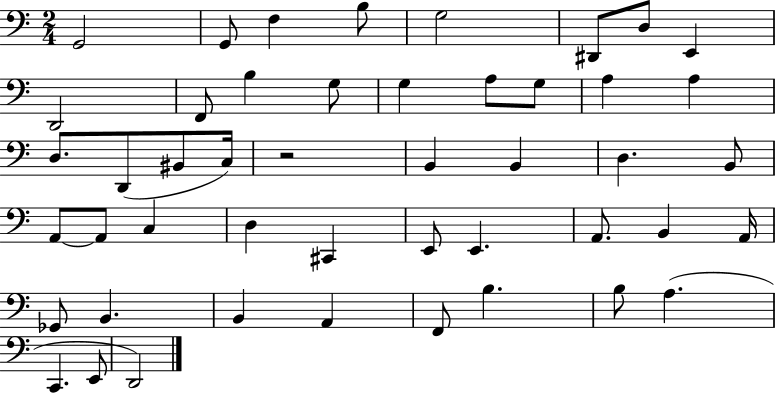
G2/h G2/e F3/q B3/e G3/h D#2/e D3/e E2/q D2/h F2/e B3/q G3/e G3/q A3/e G3/e A3/q A3/q D3/e. D2/e B#2/e C3/s R/h B2/q B2/q D3/q. B2/e A2/e A2/e C3/q D3/q C#2/q E2/e E2/q. A2/e. B2/q A2/s Gb2/e B2/q. B2/q A2/q F2/e B3/q. B3/e A3/q. C2/q. E2/e D2/h